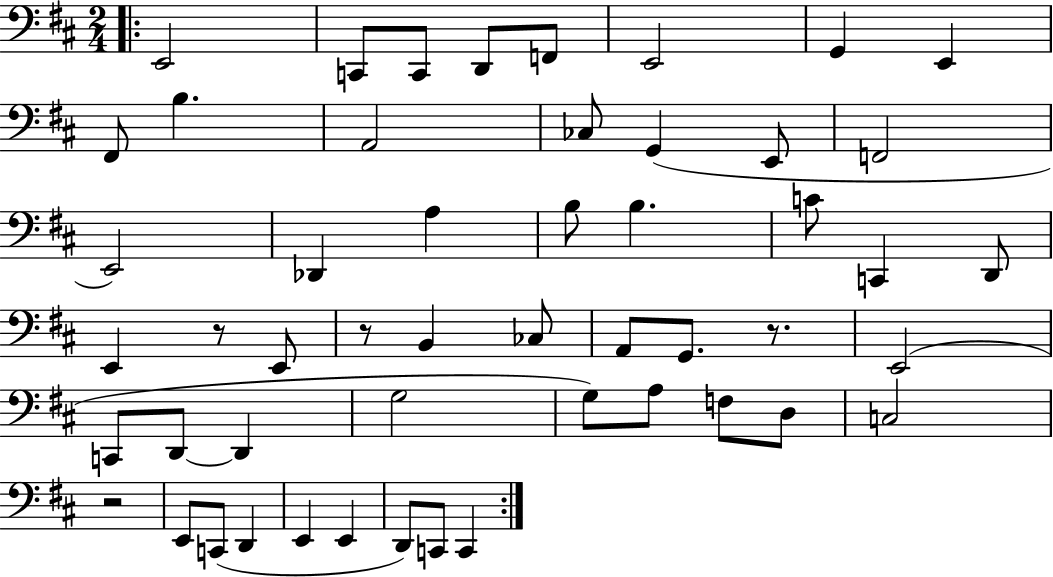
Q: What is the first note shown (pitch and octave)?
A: E2